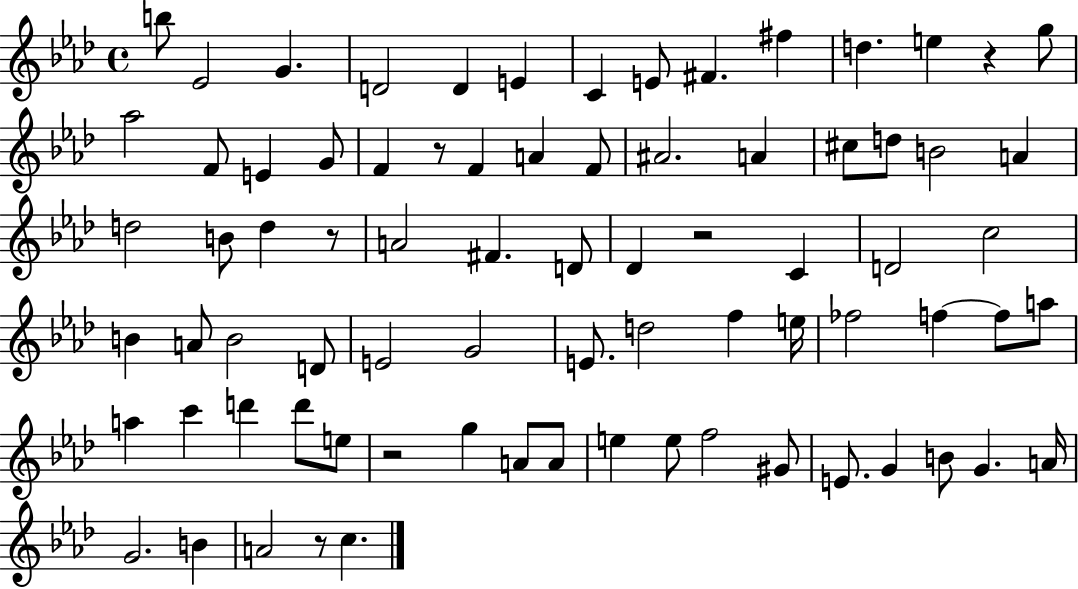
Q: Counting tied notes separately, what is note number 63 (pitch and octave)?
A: G#4